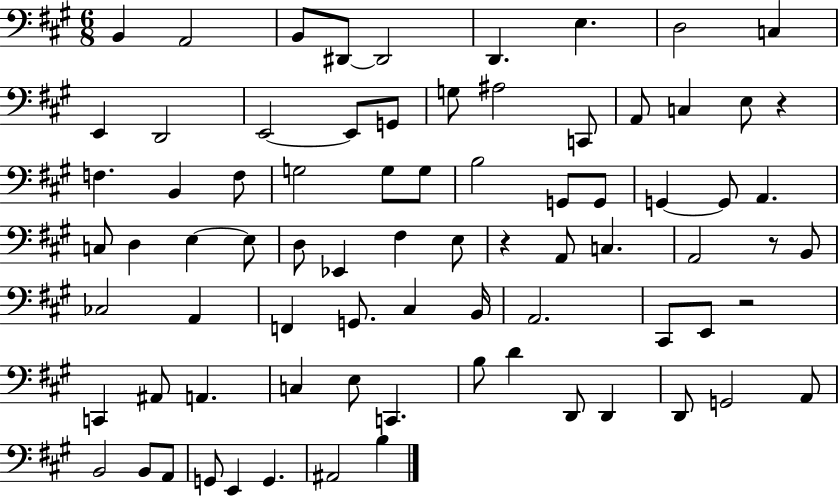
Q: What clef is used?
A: bass